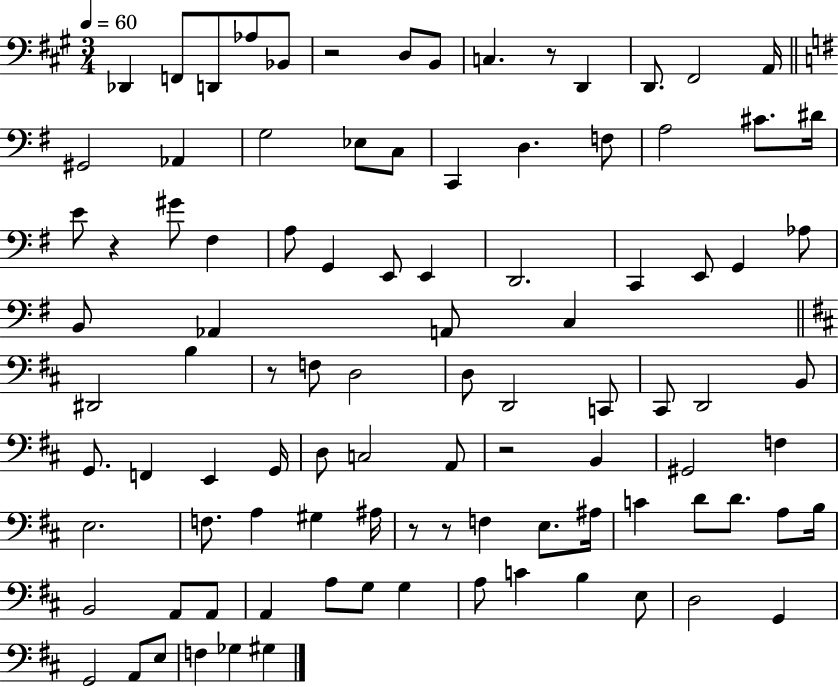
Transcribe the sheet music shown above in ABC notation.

X:1
T:
M:3/4
L:1/8
Q:1/4=60
K:A clef=bass
_D,,2 =F,, =D,, _A, _B,, | z4 D, B,, | =C,3 z D,,2 | D,,3/2 F,,4 A,,/2 ||
K:Em clef=bass
^G,,4 _A,,2 | G,4 _E, C, | C,,2 D,3 =F, | A,4 ^C3/2 ^D/2 |
E z2 ^G F,2 | A, G,,2 E,, E,,2 | D,,6 | C,,2 E,, G,,2 _A, |
B,, _A,,2 =A,, C,2 ||
K:D clef=bass
^D,,4 B,2 | z =F, D,4 | D, D,,4 =C,, | C,, D,,4 B,, |
G,,3/2 =F,,2 E,,2 G,,/2 | D, =C,4 A,, | z4 B,,2 | ^G,,4 =F,2 |
E,6 | =F,3/2 A,2 ^G,2 ^A,/2 | z z =F,2 E,3/2 ^A,/2 | =C2 D D3/2 A, B,/2 |
B,,4 A,, A,, | A,,2 A, G, G,2 | A, =C2 B,2 E, | D,4 G,,2 |
G,,4 A,, E, | =F,2 _G,2 ^G,2 |]